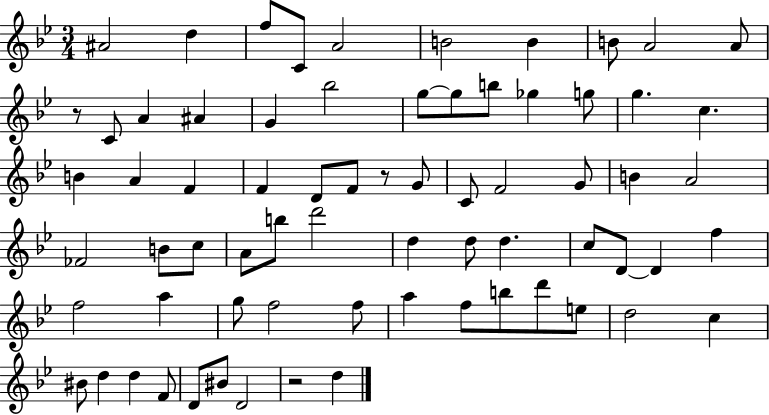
{
  \clef treble
  \numericTimeSignature
  \time 3/4
  \key bes \major
  ais'2 d''4 | f''8 c'8 a'2 | b'2 b'4 | b'8 a'2 a'8 | \break r8 c'8 a'4 ais'4 | g'4 bes''2 | g''8~ g''8 b''8 ges''4 g''8 | g''4. c''4. | \break b'4 a'4 f'4 | f'4 d'8 f'8 r8 g'8 | c'8 f'2 g'8 | b'4 a'2 | \break fes'2 b'8 c''8 | a'8 b''8 d'''2 | d''4 d''8 d''4. | c''8 d'8~ d'4 f''4 | \break f''2 a''4 | g''8 f''2 f''8 | a''4 f''8 b''8 d'''8 e''8 | d''2 c''4 | \break bis'8 d''4 d''4 f'8 | d'8 bis'8 d'2 | r2 d''4 | \bar "|."
}